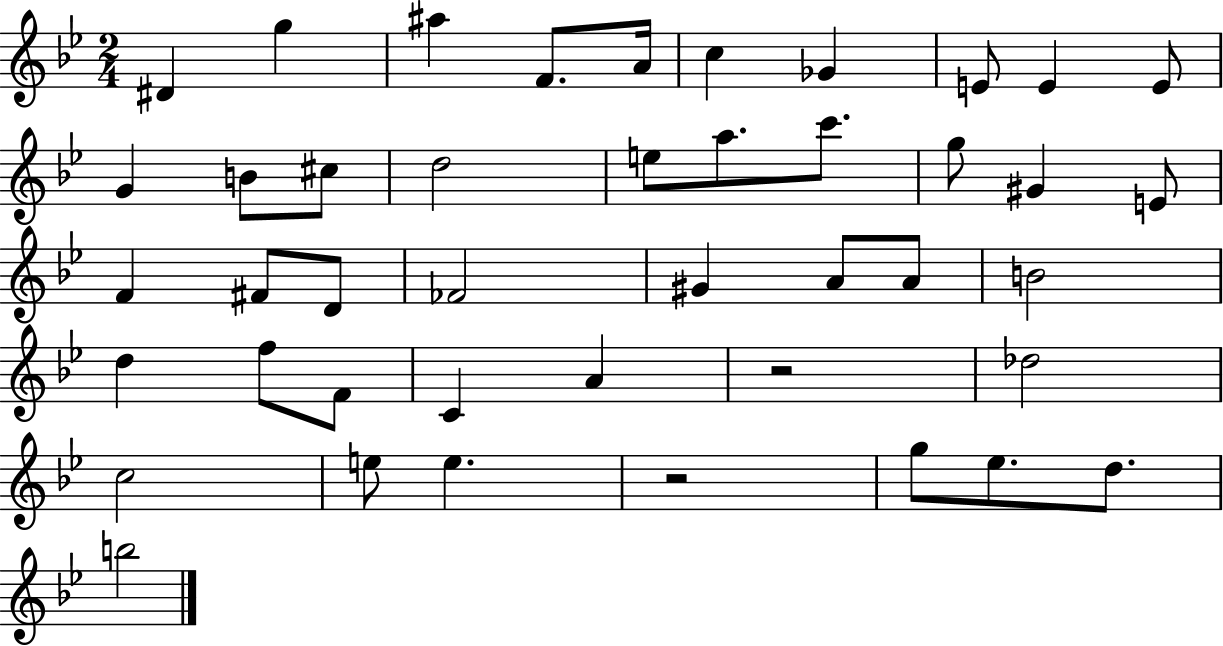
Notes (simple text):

D#4/q G5/q A#5/q F4/e. A4/s C5/q Gb4/q E4/e E4/q E4/e G4/q B4/e C#5/e D5/h E5/e A5/e. C6/e. G5/e G#4/q E4/e F4/q F#4/e D4/e Fb4/h G#4/q A4/e A4/e B4/h D5/q F5/e F4/e C4/q A4/q R/h Db5/h C5/h E5/e E5/q. R/h G5/e Eb5/e. D5/e. B5/h